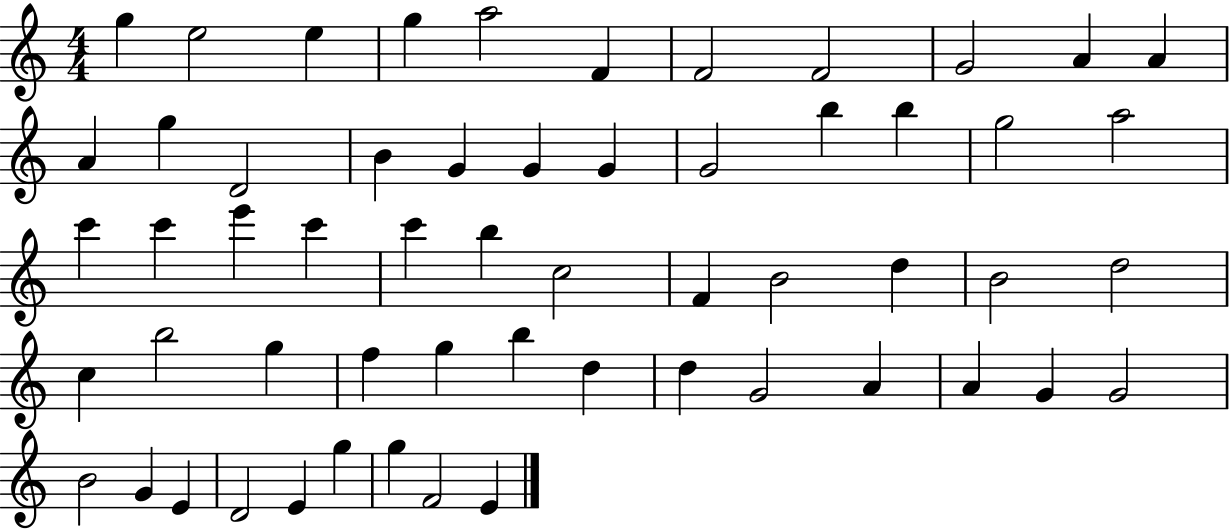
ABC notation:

X:1
T:
M:4/4
L:1/8
K:C
g2 e4 e2 | g2 a4 F2 | F4 F4 | G4 A2 A2 |
A2 g2 D4 | B2 G2 G2 G2 | G4 b2 b2 | g4 a4 |
c'2 c'2 e'2 c'2 | c'2 b2 c4 | F2 B4 d2 | B4 d4 |
c2 b4 g2 | f2 g2 b2 d2 | d2 G4 A2 | A2 G2 G4 |
B4 G2 E2 | D4 E2 g2 | g2 F4 E2 |]